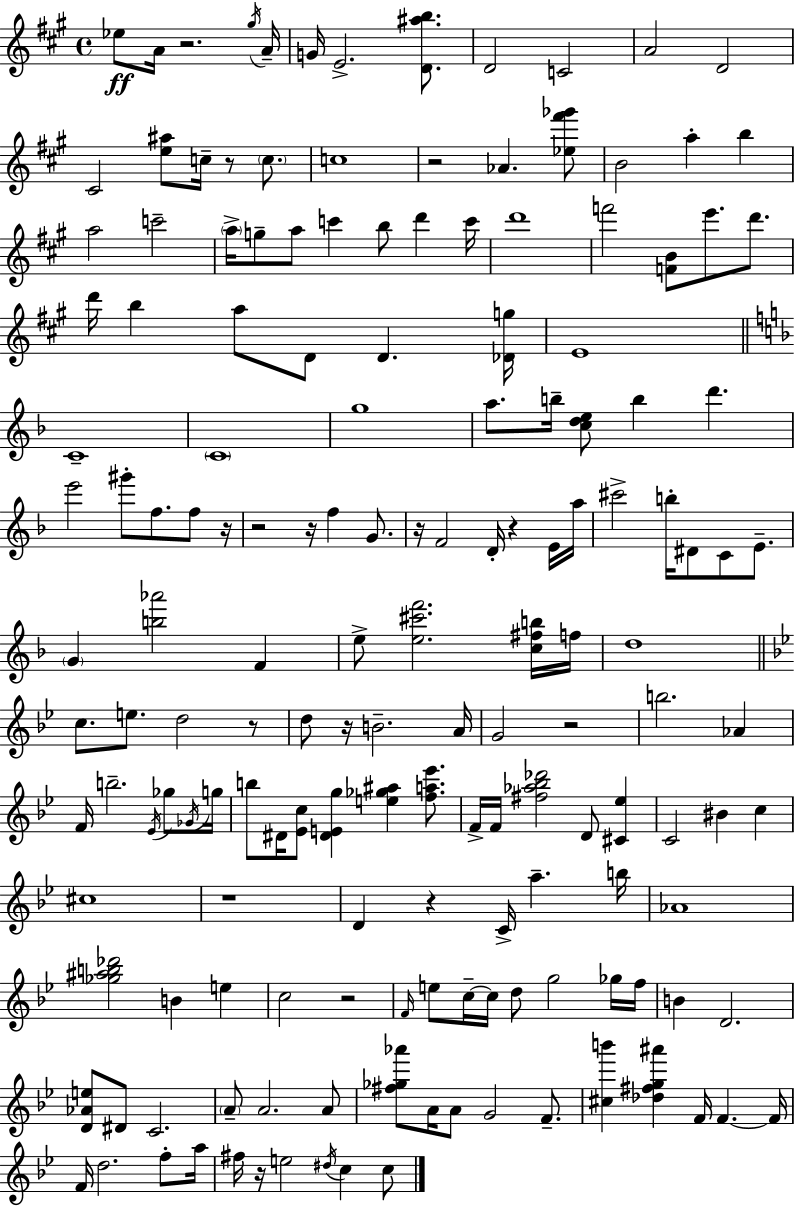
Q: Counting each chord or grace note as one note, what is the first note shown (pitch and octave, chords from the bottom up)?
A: Eb5